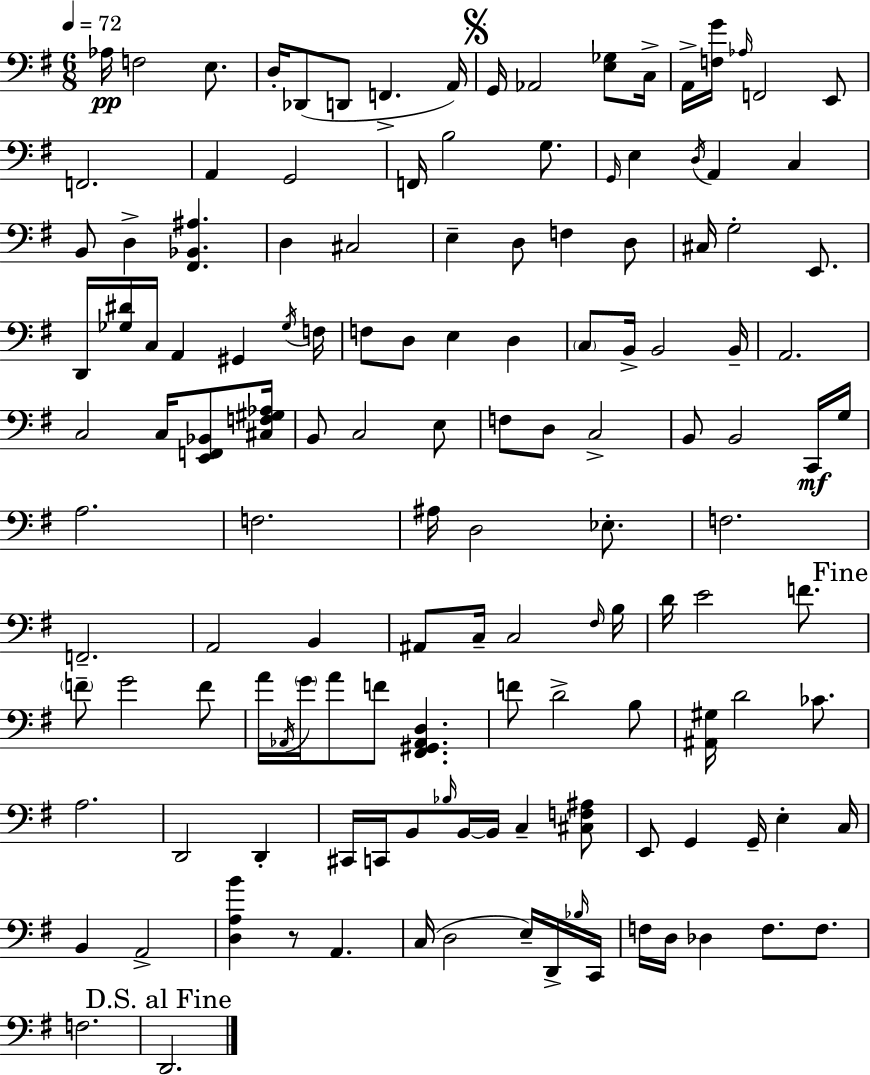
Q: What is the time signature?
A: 6/8